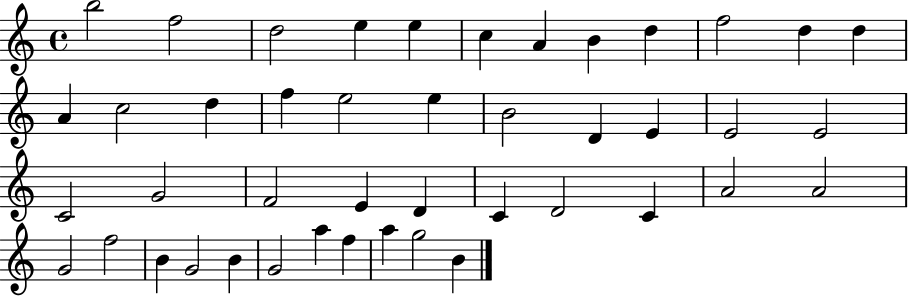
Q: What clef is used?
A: treble